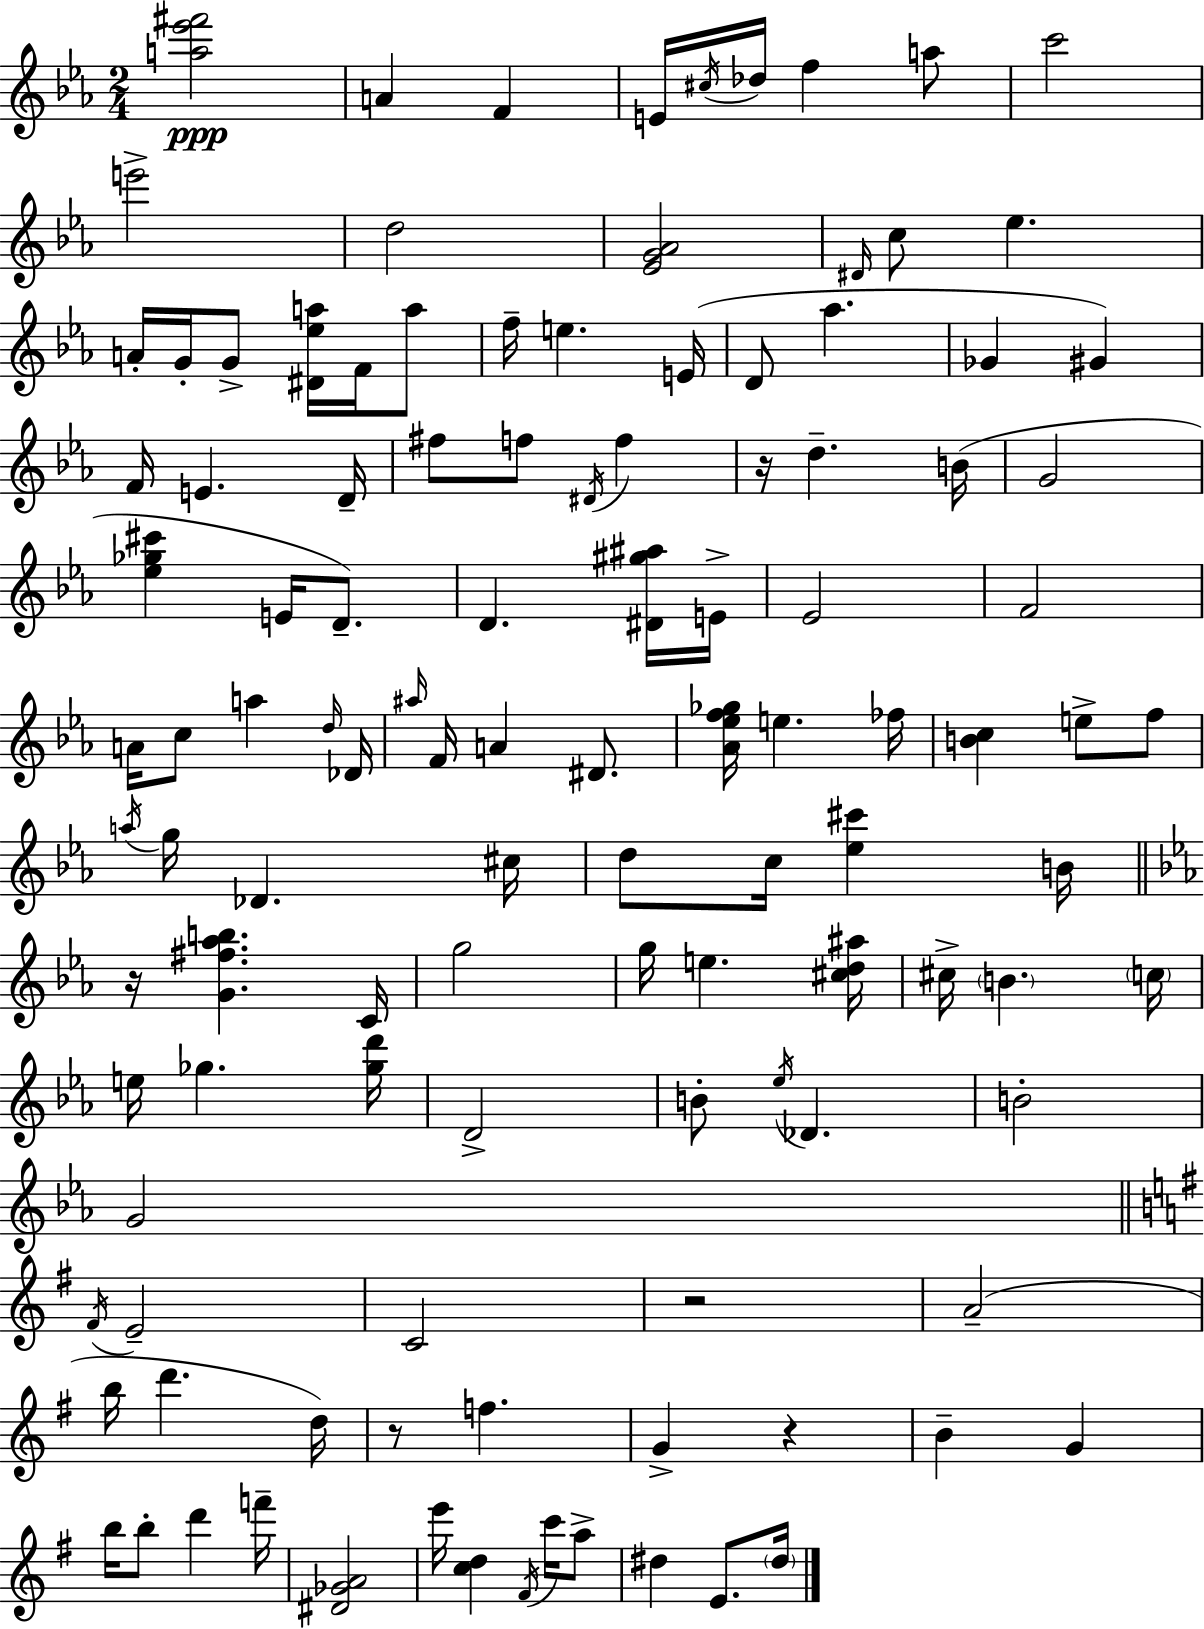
[A5,Eb6,F#6]/h A4/q F4/q E4/s {C#5/s} Db5/s F5/q A5/e C6/h E6/h D5/h [Eb4,G4,Ab4]/h {D#4/s} C5/e Eb5/q. A4/s G4/s G4/e [D#4,Eb5,A5]/s F4/s A5/e F5/s E5/q. E4/s D4/e Ab5/q. Gb4/q G#4/q F4/s E4/q. D4/s F#5/e F5/e {D#4/s} F5/q R/s D5/q. B4/s G4/h [Eb5,Gb5,C#6]/q E4/s D4/e. D4/q. [D#4,G#5,A#5]/s E4/s Eb4/h F4/h A4/s C5/e A5/q {D5/s} Db4/s {A#5/s} F4/s A4/q D#4/e. [Ab4,Eb5,F5,Gb5]/s E5/q. Fb5/s [B4,C5]/q E5/e F5/e {A5/s} G5/s Db4/q. C#5/s D5/e C5/s [Eb5,C#6]/q B4/s R/s [G4,F#5,Ab5,B5]/q. C4/s G5/h G5/s E5/q. [C#5,D5,A#5]/s C#5/s B4/q. C5/s E5/s Gb5/q. [Gb5,D6]/s D4/h B4/e {Eb5/s} Db4/q. B4/h G4/h {F#4/s} E4/h C4/h R/h A4/h B5/s D6/q. D5/s R/e F5/q. G4/q R/q B4/q G4/q B5/s B5/e D6/q F6/s [D#4,Gb4,A4]/h E6/s [C5,D5]/q {F#4/s} C6/s A5/e D#5/q E4/e. D#5/s